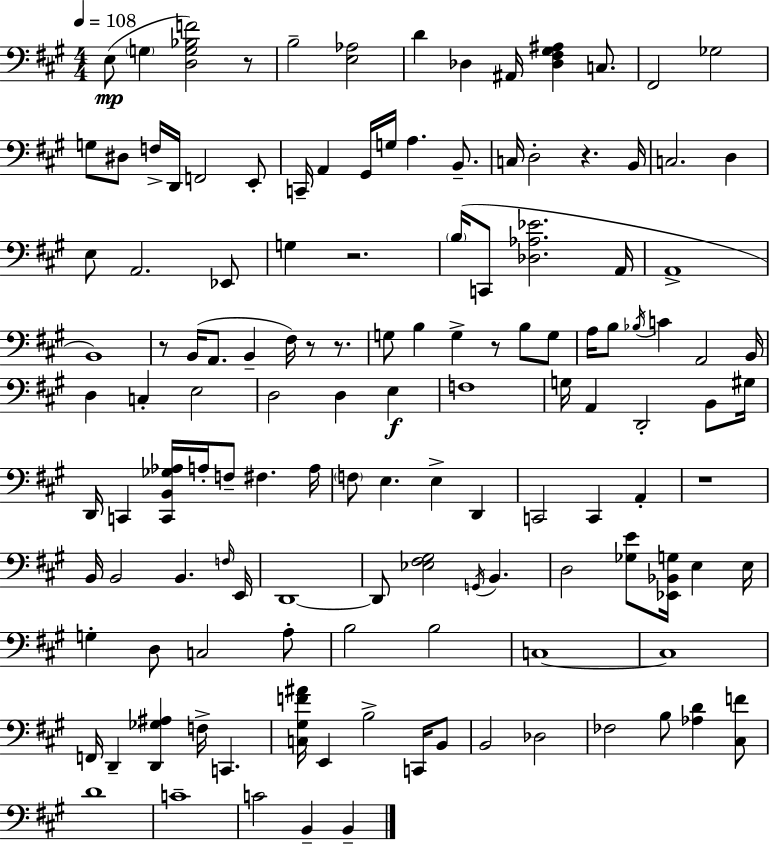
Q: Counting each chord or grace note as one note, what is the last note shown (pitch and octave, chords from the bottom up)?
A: B2